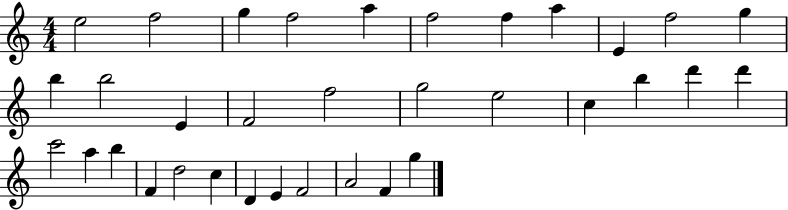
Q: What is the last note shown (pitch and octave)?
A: G5